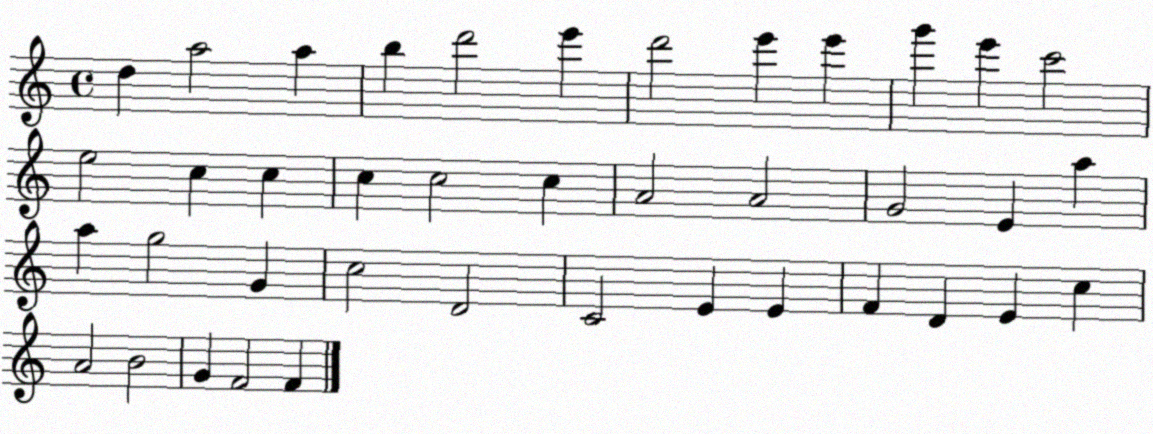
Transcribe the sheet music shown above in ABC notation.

X:1
T:
M:C
L:1/8
K:C
d2 a4 a2 | b2 d'4 e'2 | d'4 e'2 e'2 | g'2 e'2 c'4 |
e4 c2 c2 | c2 c4 c2 | A4 A4 | G4 E2 a2 |
a2 g4 G2 | c4 D4 | C4 E2 E2 | F2 D2 E2 c2 |
A4 B4 | G2 F4 F2 |]